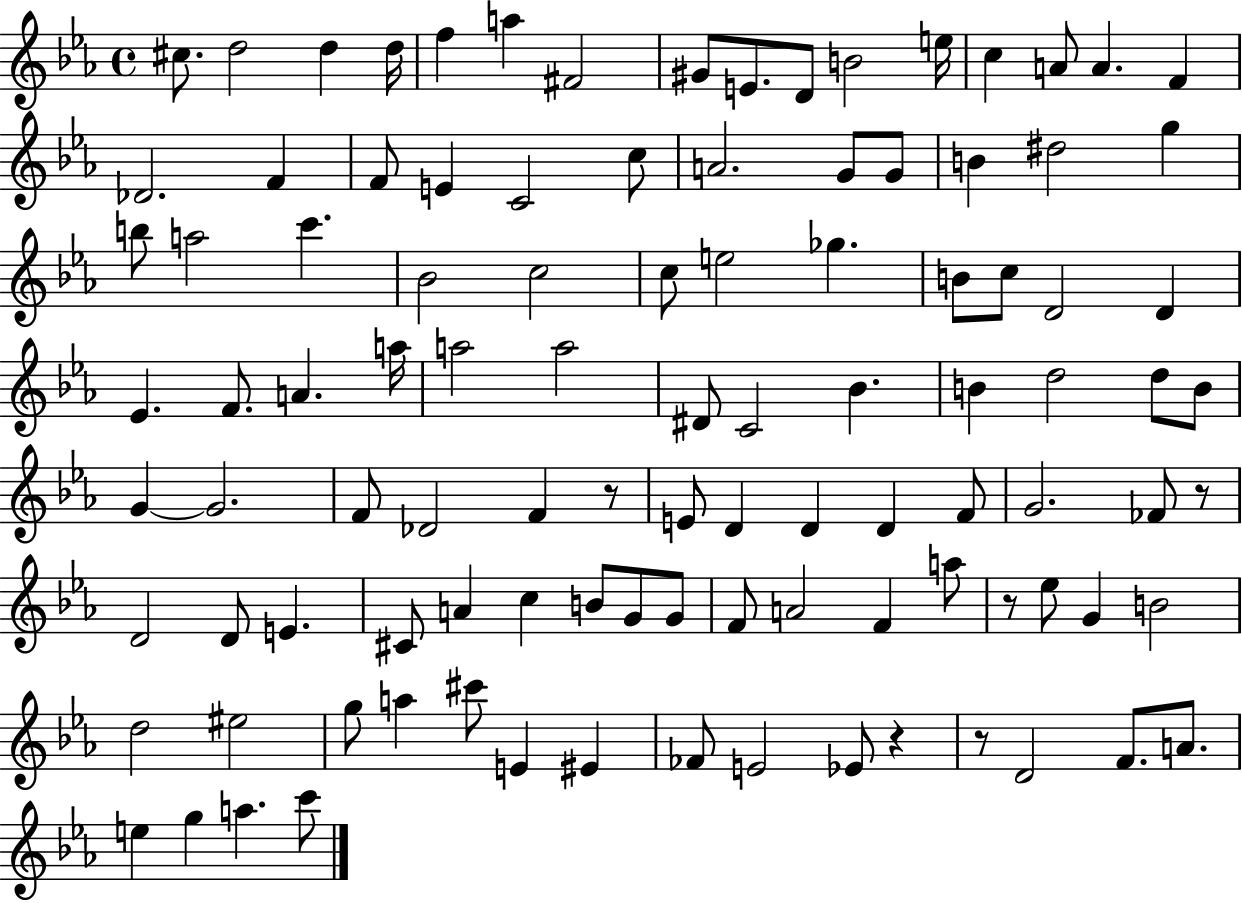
C#5/e. D5/h D5/q D5/s F5/q A5/q F#4/h G#4/e E4/e. D4/e B4/h E5/s C5/q A4/e A4/q. F4/q Db4/h. F4/q F4/e E4/q C4/h C5/e A4/h. G4/e G4/e B4/q D#5/h G5/q B5/e A5/h C6/q. Bb4/h C5/h C5/e E5/h Gb5/q. B4/e C5/e D4/h D4/q Eb4/q. F4/e. A4/q. A5/s A5/h A5/h D#4/e C4/h Bb4/q. B4/q D5/h D5/e B4/e G4/q G4/h. F4/e Db4/h F4/q R/e E4/e D4/q D4/q D4/q F4/e G4/h. Fb4/e R/e D4/h D4/e E4/q. C#4/e A4/q C5/q B4/e G4/e G4/e F4/e A4/h F4/q A5/e R/e Eb5/e G4/q B4/h D5/h E#5/h G5/e A5/q C#6/e E4/q E#4/q Fb4/e E4/h Eb4/e R/q R/e D4/h F4/e. A4/e. E5/q G5/q A5/q. C6/e